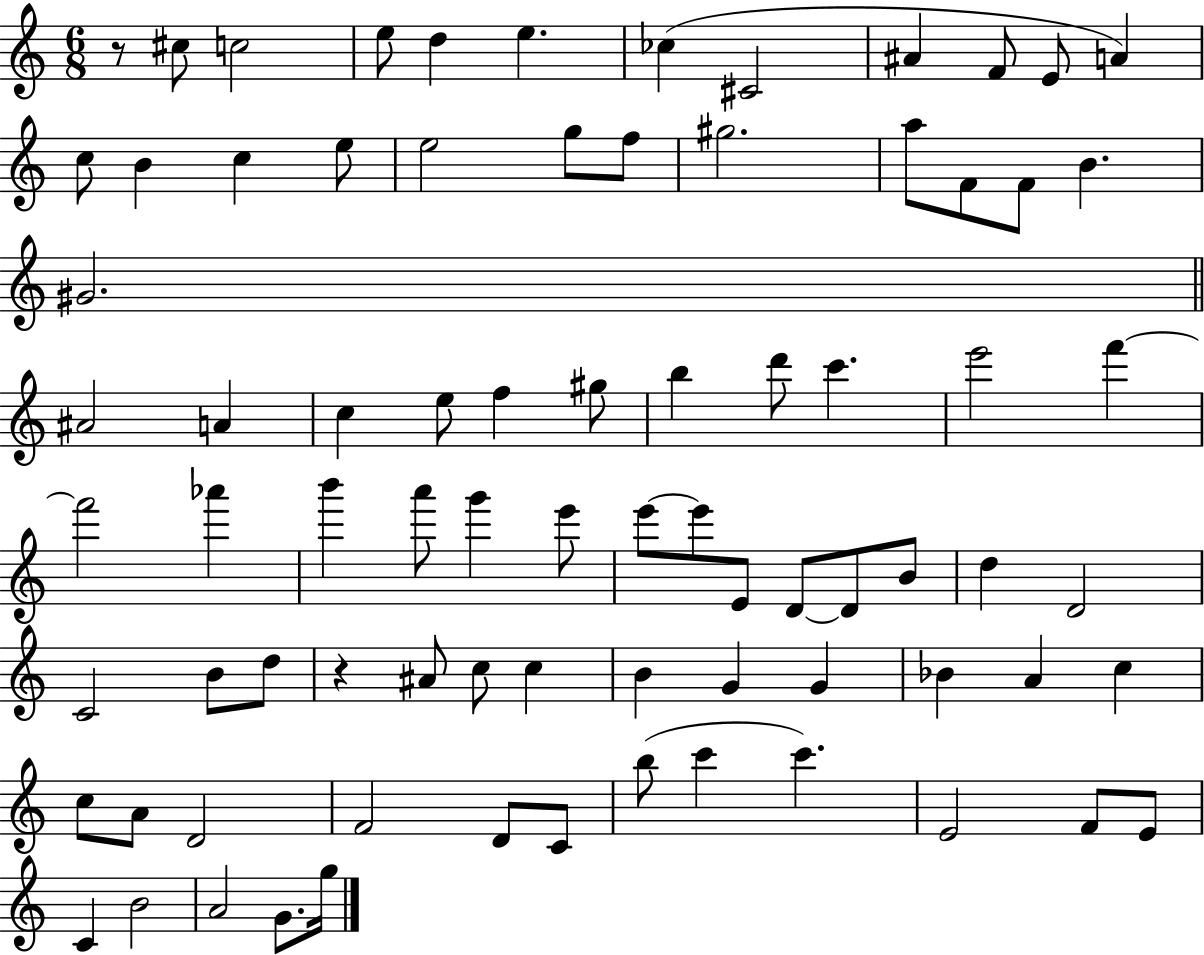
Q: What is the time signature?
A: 6/8